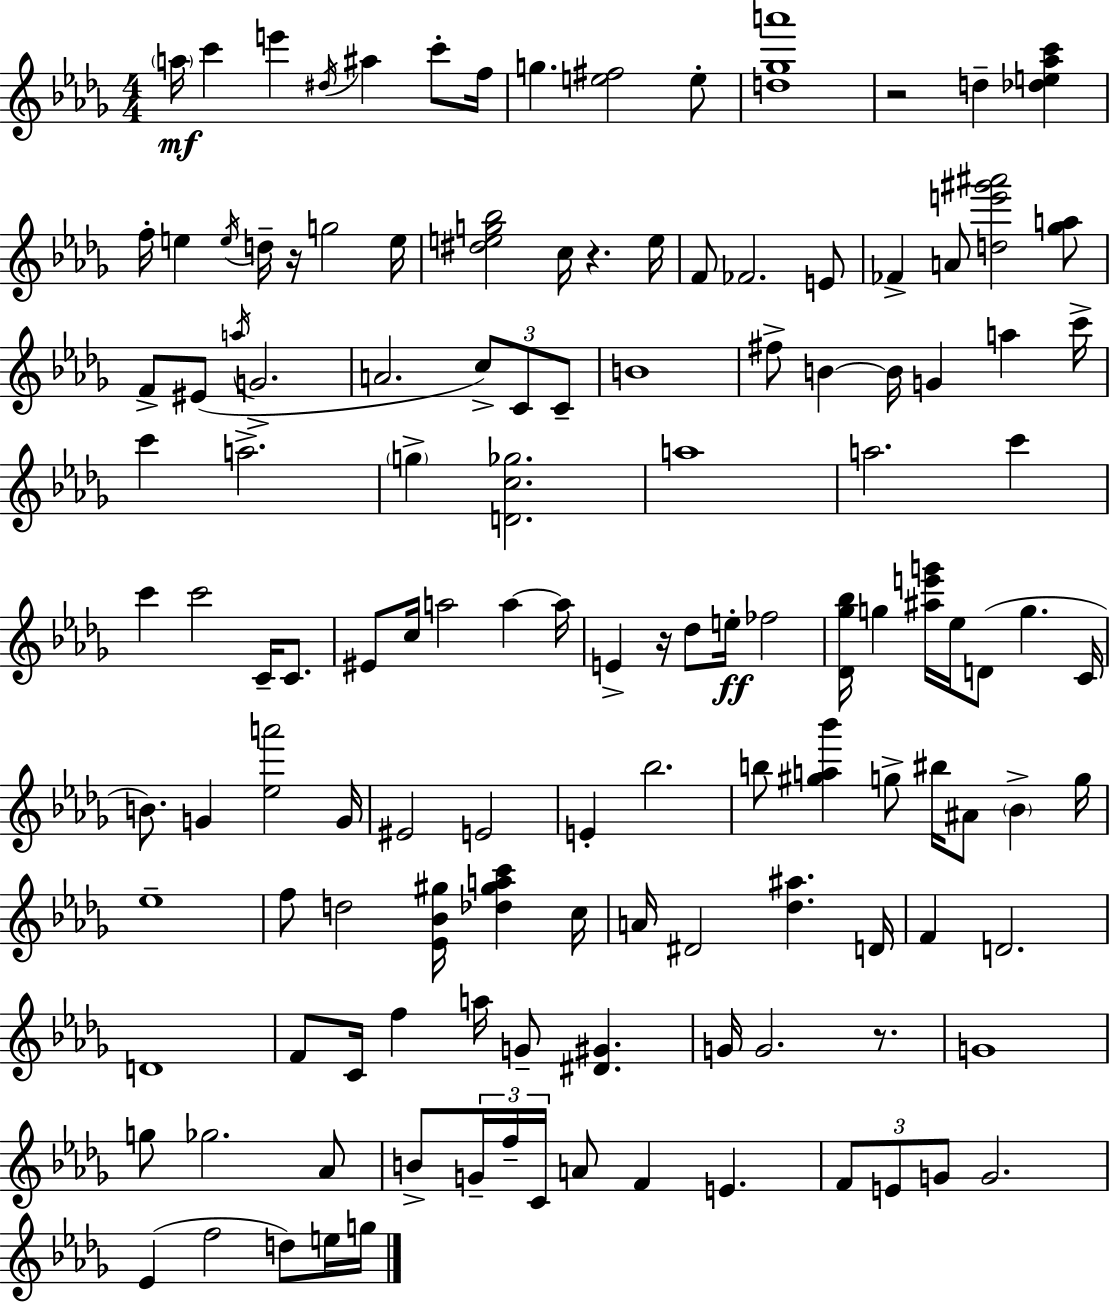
{
  \clef treble
  \numericTimeSignature
  \time 4/4
  \key bes \minor
  \parenthesize a''16\mf c'''4 e'''4 \acciaccatura { dis''16 } ais''4 c'''8-. f''16 | g''4. <e'' fis''>2 e''8-. | <d'' ges'' a'''>1 | r2 d''4-- <des'' e'' aes'' c'''>4 | \break f''16-. e''4 \acciaccatura { e''16 } d''16-- r16 g''2 e''16 | <dis'' e'' g'' bes''>2 c''16 r4. e''16 | f'8 fes'2. e'8 | fes'4-> a'8 <d'' e''' gis''' ais'''>2 <ges'' a''>8 | \break f'8-> eis'8( \acciaccatura { a''16 } g'2.-> | a'2. \tuplet 3/2 { c''8->) c'8 c'8-- } | b'1 | fis''8-> b'4~ b'16 g'4 a''4 c'''16-> | \break c'''4 a''2.-> | \parenthesize g''4-> <d' c'' ges''>2. | a''1 | a''2. c'''4 | \break c'''4 c'''2 c'16-- c'8. | eis'8 c''16 a''2 a''4~ a''16 | e'4-> r16 des''8 e''16-.\ff fes''2 | <des' ges'' bes''>16 g''4 <ais'' e''' g'''>16 ees''16 d'8( g''4. c'16 | \break b'8.) g'4 <ees'' a'''>2 g'16 | eis'2 e'2 | e'4-. bes''2. | b''8 <gis'' a'' bes'''>4 g''8-> bis''16 ais'8 \parenthesize bes'4-> g''16 | \break ees''1-- | f''8 d''2 <ees' bes' gis''>16 <des'' gis'' a'' c'''>4 c''16 | a'16 dis'2 <des'' ais''>4. d'16 | f'4 d'2. | \break d'1 | f'8 c'16 f''4 a''16 g'8-- <dis' gis'>4. | g'16 g'2. r8. | g'1 | \break g''8 ges''2. aes'8 | b'8-> \tuplet 3/2 { g'16-- f''16-- c'16 } a'8 f'4 e'4. | \tuplet 3/2 { f'8 e'8 g'8 } g'2. | ees'4( f''2 d''8) e''16 g''16 | \break \bar "|."
}